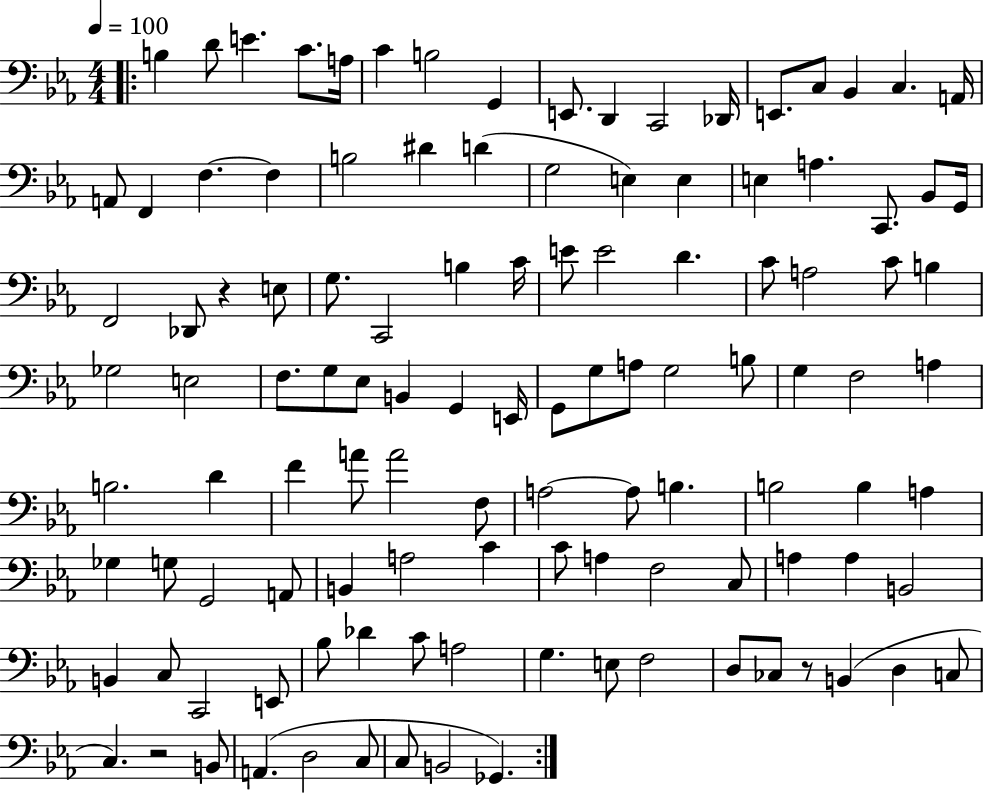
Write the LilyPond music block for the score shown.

{
  \clef bass
  \numericTimeSignature
  \time 4/4
  \key ees \major
  \tempo 4 = 100
  \repeat volta 2 { \bar ".|:" b4 d'8 e'4. c'8. a16 | c'4 b2 g,4 | e,8. d,4 c,2 des,16 | e,8. c8 bes,4 c4. a,16 | \break a,8 f,4 f4.~ f4 | b2 dis'4 d'4( | g2 e4) e4 | e4 a4. c,8. bes,8 g,16 | \break f,2 des,8 r4 e8 | g8. c,2 b4 c'16 | e'8 e'2 d'4. | c'8 a2 c'8 b4 | \break ges2 e2 | f8. g8 ees8 b,4 g,4 e,16 | g,8 g8 a8 g2 b8 | g4 f2 a4 | \break b2. d'4 | f'4 a'8 a'2 f8 | a2~ a8 b4. | b2 b4 a4 | \break ges4 g8 g,2 a,8 | b,4 a2 c'4 | c'8 a4 f2 c8 | a4 a4 b,2 | \break b,4 c8 c,2 e,8 | bes8 des'4 c'8 a2 | g4. e8 f2 | d8 ces8 r8 b,4( d4 c8 | \break c4.) r2 b,8 | a,4.( d2 c8 | c8 b,2 ges,4.) | }
}